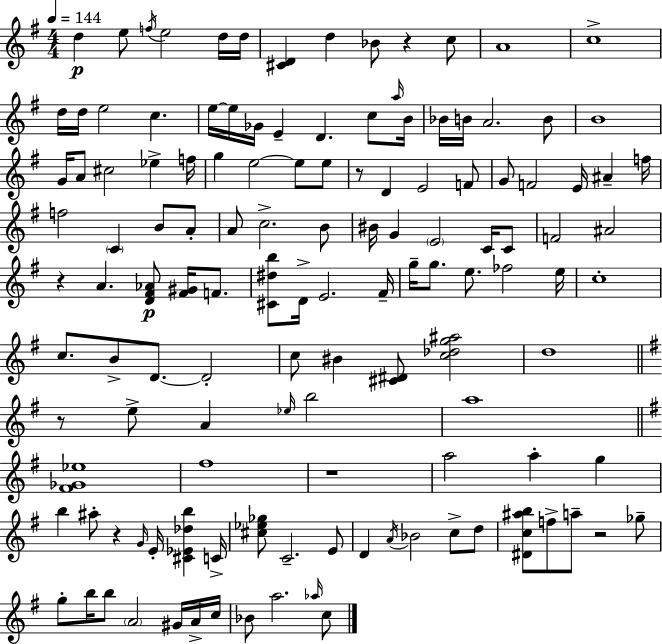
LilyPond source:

{
  \clef treble
  \numericTimeSignature
  \time 4/4
  \key g \major
  \tempo 4 = 144
  d''4\p e''8 \acciaccatura { f''16 } e''2 d''16 d''16 | <cis' d'>4 d''4 bes'8 r4 c''8 | a'1 | c''1-> | \break d''16 d''16 e''2 c''4. | e''16~ e''16 ges'16 e'4-- d'4. c''8 \grace { a''16 } b'16 | bes'16 b'16 a'2. b'8 | b'1 | \break g'16 a'8 cis''2 ees''4-> f''16 | g''4 e''2~ e''8 e''8 | r8 d'4 e'2 f'8 | g'8 f'2 e'16 ais'4-- f''16 | \break f''2 \parenthesize c'4 b'8 a'8-. | a'8 c''2.-> b'8 | bis'16 g'4 \parenthesize e'2 c'16 c'8 | f'2 ais'2 | \break r4 a'4. <d' fis' aes'>8\p <fis' gis'>16 f'8. | <cis' dis'' b''>8 d'16-> e'2. fis'16-- | g''16-- g''8. e''8. fes''2 e''16 | c''1-. | \break c''8. b'8-> d'8.~ d'2-. | c''8 bis'4 <cis' dis'>8 <c'' des'' g'' ais''>2 | d''1 | \bar "||" \break \key g \major r8 e''8-> a'4 \grace { ees''16 } b''2 | a''1 | \bar "||" \break \key e \minor <fis' ges' ees''>1 | fis''1 | r1 | a''2 a''4-. g''4 | \break b''4 ais''8-. r4 \grace { g'16 } e'16-. <cis' ees' des'' b''>4 c'16-> | <cis'' ees'' ges''>8 c'2.-- e'8 | d'4 \acciaccatura { a'16 } bes'2 c''8-> d''8 | <dis' c'' ais'' b''>8 f''8-> a''8-- r2 ges''8-- | \break g''8-. b''16 b''8 \parenthesize a'2 gis'16 a'16-> c''16 | bes'8 a''2. \grace { aes''16 } c''8 | \bar "|."
}